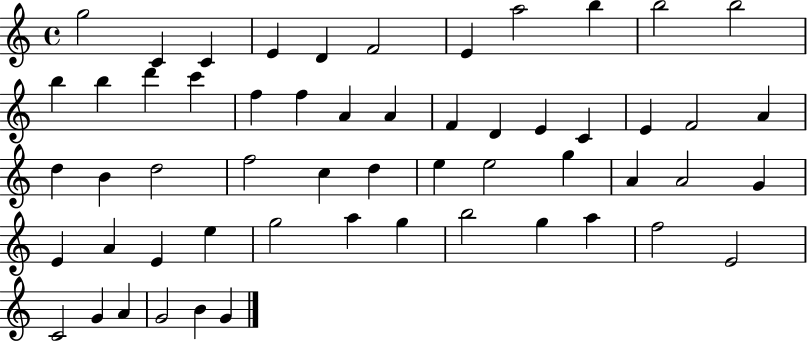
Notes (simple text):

G5/h C4/q C4/q E4/q D4/q F4/h E4/q A5/h B5/q B5/h B5/h B5/q B5/q D6/q C6/q F5/q F5/q A4/q A4/q F4/q D4/q E4/q C4/q E4/q F4/h A4/q D5/q B4/q D5/h F5/h C5/q D5/q E5/q E5/h G5/q A4/q A4/h G4/q E4/q A4/q E4/q E5/q G5/h A5/q G5/q B5/h G5/q A5/q F5/h E4/h C4/h G4/q A4/q G4/h B4/q G4/q